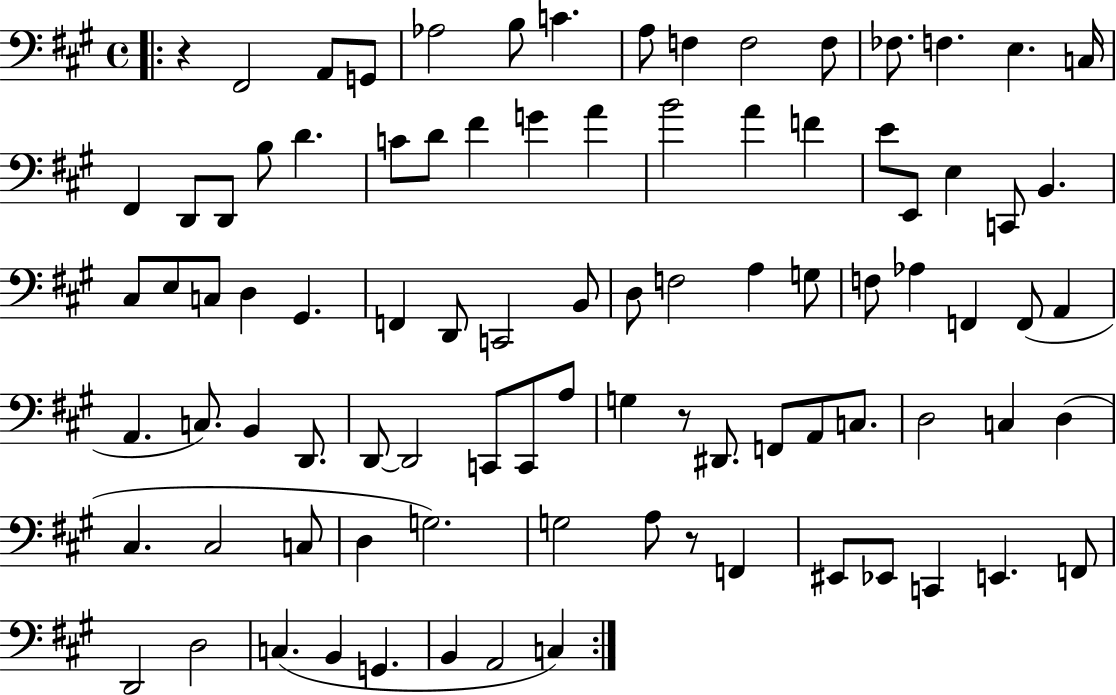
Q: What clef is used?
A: bass